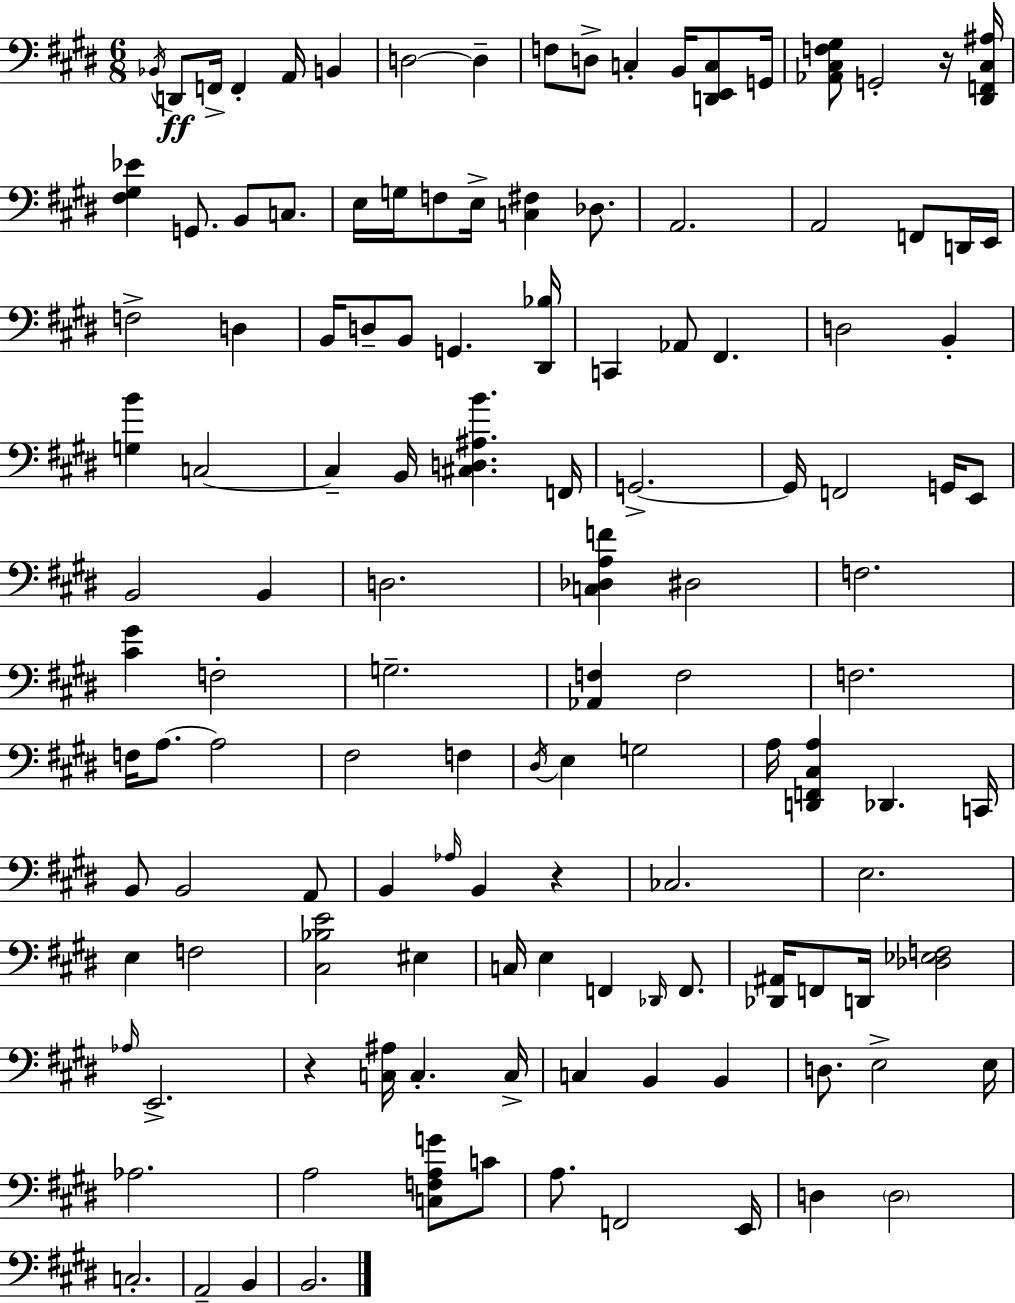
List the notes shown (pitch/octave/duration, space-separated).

{Bb2/s} D2/e F2/s F2/q A2/s B2/q D3/h D3/q F3/e D3/e C3/q B2/s [D2,E2,C3]/e G2/s [Ab2,C#3,F3,G#3]/e G2/h R/s [D#2,F2,C#3,A#3]/s [F#3,G#3,Eb4]/q G2/e. B2/e C3/e. E3/s G3/s F3/e E3/s [C3,F#3]/q Db3/e. A2/h. A2/h F2/e D2/s E2/s F3/h D3/q B2/s D3/e B2/e G2/q. [D#2,Bb3]/s C2/q Ab2/e F#2/q. D3/h B2/q [G3,B4]/q C3/h C3/q B2/s [C#3,D3,A#3,B4]/q. F2/s G2/h. G2/s F2/h G2/s E2/e B2/h B2/q D3/h. [C3,Db3,A3,F4]/q D#3/h F3/h. [C#4,G#4]/q F3/h G3/h. [Ab2,F3]/q F3/h F3/h. F3/s A3/e. A3/h F#3/h F3/q {D#3/s} E3/q G3/h A3/s [D2,F2,C#3,A3]/q Db2/q. C2/s B2/e B2/h A2/e B2/q {Ab3/s} B2/q R/q Cb3/h. E3/h. E3/q F3/h [C#3,Bb3,E4]/h E#3/q C3/s E3/q F2/q {Db2/s} F2/e. [Db2,A#2]/s F2/e D2/s [Db3,Eb3,F3]/h {Ab3/s} E2/h. R/q [C3,A#3]/s C3/q. C3/s C3/q B2/q B2/q D3/e. E3/h E3/s Ab3/h. A3/h [C3,F3,A3,G4]/e C4/e A3/e. F2/h E2/s D3/q D3/h C3/h. A2/h B2/q B2/h.